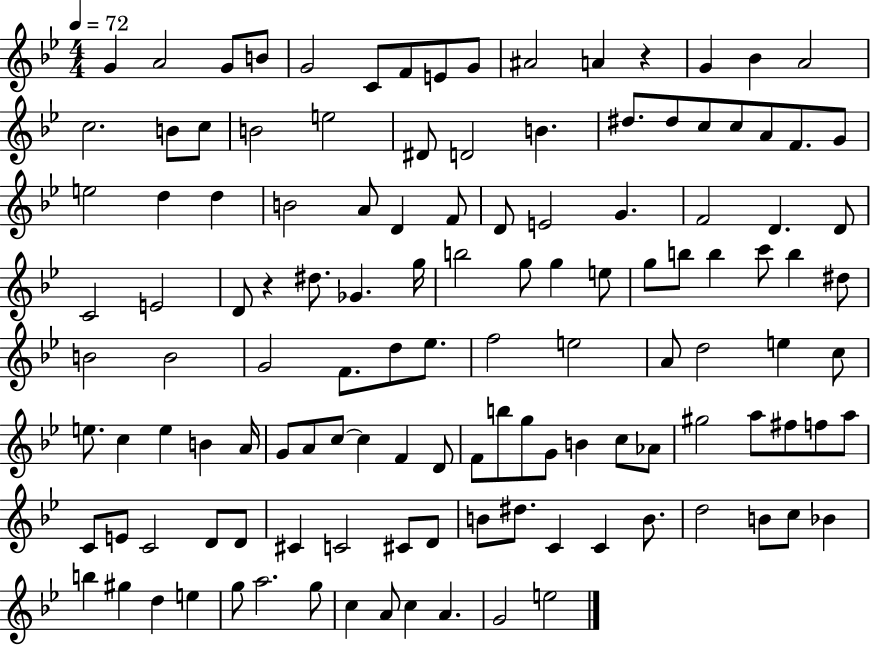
G4/q A4/h G4/e B4/e G4/h C4/e F4/e E4/e G4/e A#4/h A4/q R/q G4/q Bb4/q A4/h C5/h. B4/e C5/e B4/h E5/h D#4/e D4/h B4/q. D#5/e. D#5/e C5/e C5/e A4/e F4/e. G4/e E5/h D5/q D5/q B4/h A4/e D4/q F4/e D4/e E4/h G4/q. F4/h D4/q. D4/e C4/h E4/h D4/e R/q D#5/e. Gb4/q. G5/s B5/h G5/e G5/q E5/e G5/e B5/e B5/q C6/e B5/q D#5/e B4/h B4/h G4/h F4/e. D5/e Eb5/e. F5/h E5/h A4/e D5/h E5/q C5/e E5/e. C5/q E5/q B4/q A4/s G4/e A4/e C5/e C5/q F4/q D4/e F4/e B5/e G5/e G4/e B4/q C5/e Ab4/e G#5/h A5/e F#5/e F5/e A5/e C4/e E4/e C4/h D4/e D4/e C#4/q C4/h C#4/e D4/e B4/e D#5/e. C4/q C4/q B4/e. D5/h B4/e C5/e Bb4/q B5/q G#5/q D5/q E5/q G5/e A5/h. G5/e C5/q A4/e C5/q A4/q. G4/h E5/h